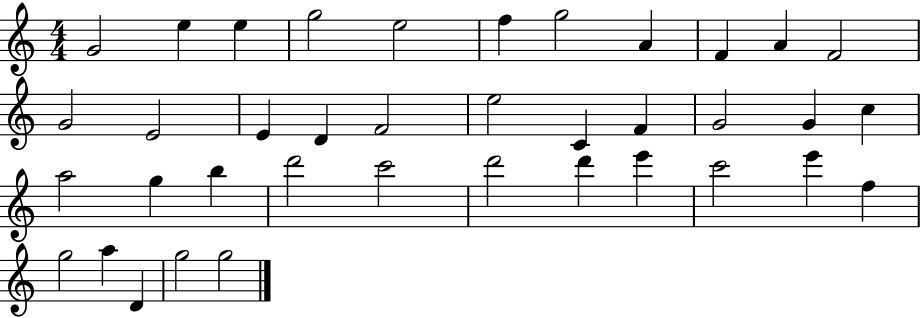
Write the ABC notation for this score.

X:1
T:
M:4/4
L:1/8
K:C
G4 e2 e2 | g4 e4 | f2 g4 A2 | F2 A2 F4 |
G4 E4 | E2 D2 F4 | e4 C2 F2 | G4 G2 c2 |
a4 g2 b2 | d'4 c'4 | d'4 d'2 e'2 | c'4 e'2 f2 |
g4 a2 D2 | g4 g4 |]